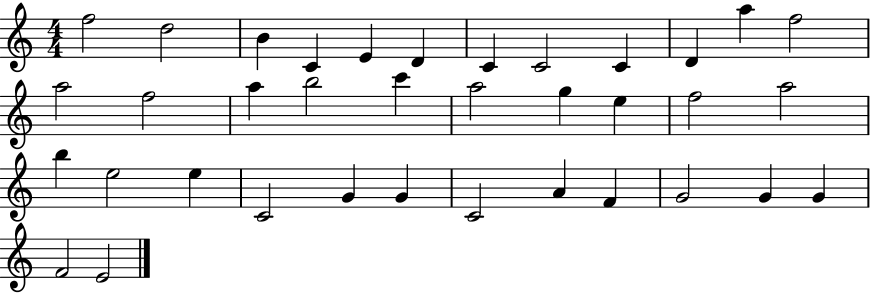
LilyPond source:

{
  \clef treble
  \numericTimeSignature
  \time 4/4
  \key c \major
  f''2 d''2 | b'4 c'4 e'4 d'4 | c'4 c'2 c'4 | d'4 a''4 f''2 | \break a''2 f''2 | a''4 b''2 c'''4 | a''2 g''4 e''4 | f''2 a''2 | \break b''4 e''2 e''4 | c'2 g'4 g'4 | c'2 a'4 f'4 | g'2 g'4 g'4 | \break f'2 e'2 | \bar "|."
}